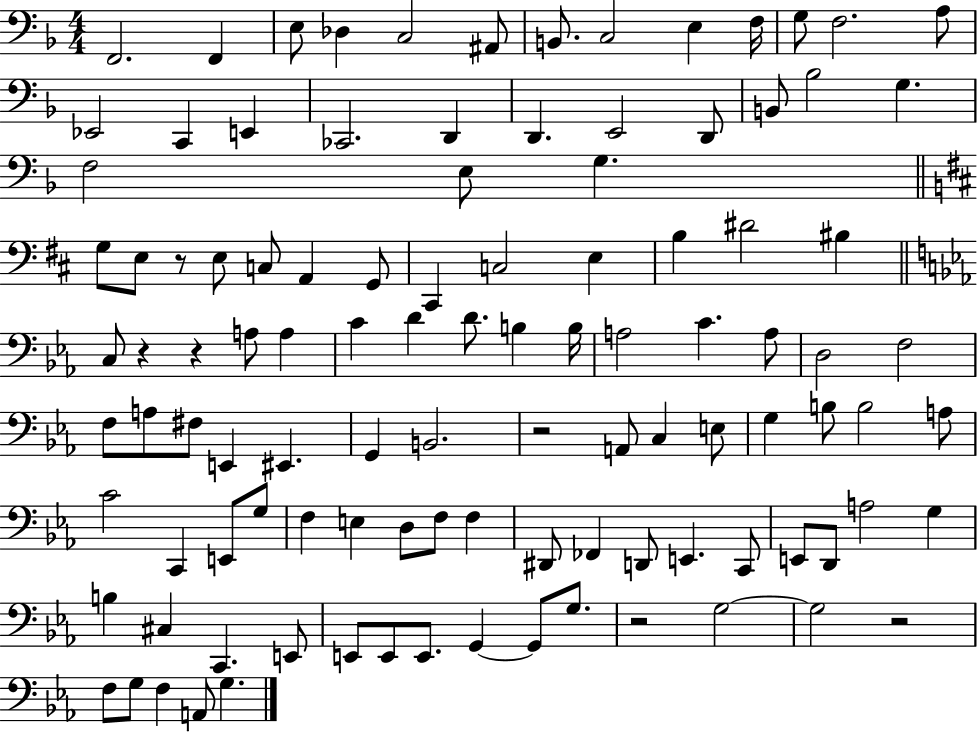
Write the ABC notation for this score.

X:1
T:
M:4/4
L:1/8
K:F clef=bass
F,,6 F,,2 | E, _D,2 C,4 ^A,, | =B,,3/2 C,4 E,2 F,/2 | G, F,6 A, |
_E,,4 C,,2 =E,,2 | _C,,6 D,,2 | D,,3 E,,4 D,, | =B,, _B,4 G,3 |
F,4 E, G,3 ||
K:D clef=bass
G, E, z E, =C, A,,2 G,, | C,,2 =C,4 E,2 | B,2 ^D4 ^B,2 ||
K:Eb clef=bass
C, z2 z2 =A, =A,2 | C2 D2 D3/2 =B,2 =B,/2 | =A,4 C3 =A, | D,4 F,4 |
F, =A, ^F, =E,,2 ^E,,3 | G,,2 =B,,6 | z4 =A,, C,2 =E, | G,2 =B, =B,4 =A, |
C4 C,,2 =E,, G, | F,2 =E,2 D, F, F,2 | ^D,, _F,,2 =D,, =E,,3 C,, | =E,, D,, =A,4 G,2 |
=B,2 ^C,2 =C,,3 =E,, | =E,, =E,, =E,,3/2 G,,2- G,, G,3/2 | z4 G,4- | G,4 z4 |
F, G, F,2 =A,, G,3 |]